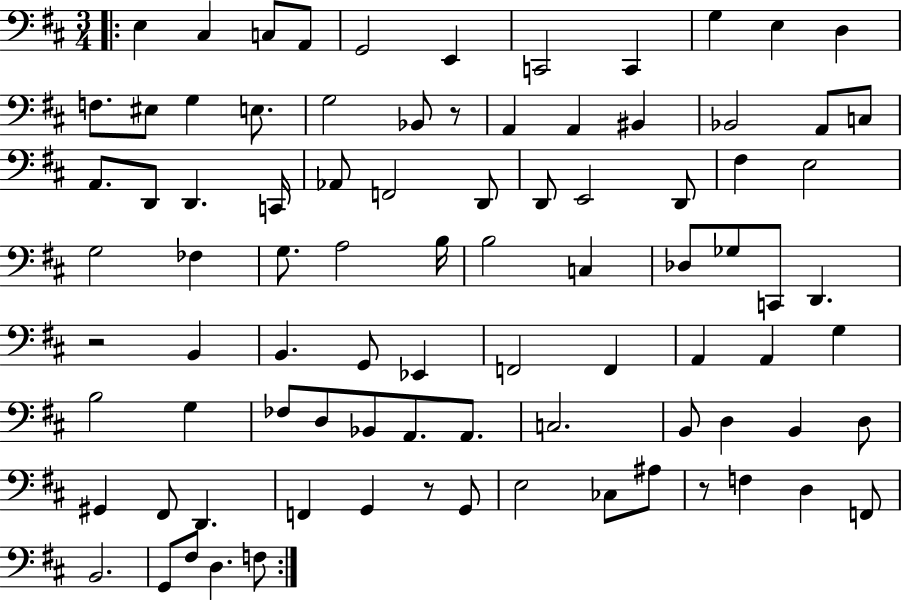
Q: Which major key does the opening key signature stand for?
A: D major